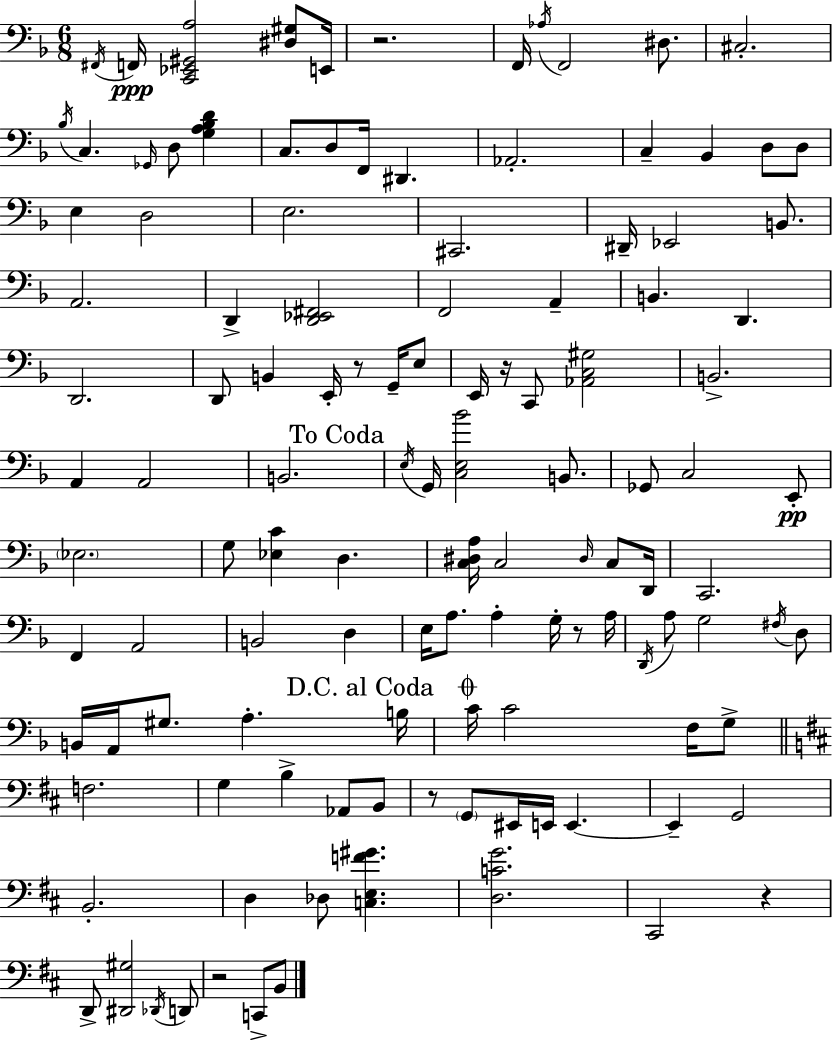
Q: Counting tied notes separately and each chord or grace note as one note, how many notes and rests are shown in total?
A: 121